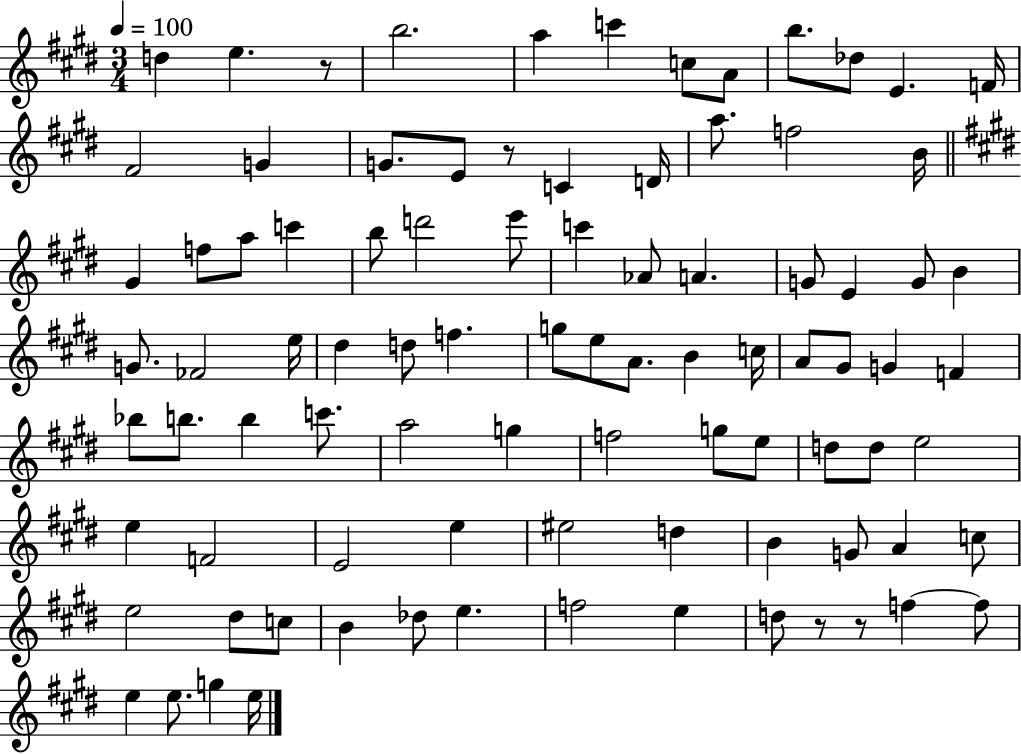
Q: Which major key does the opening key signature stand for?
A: E major